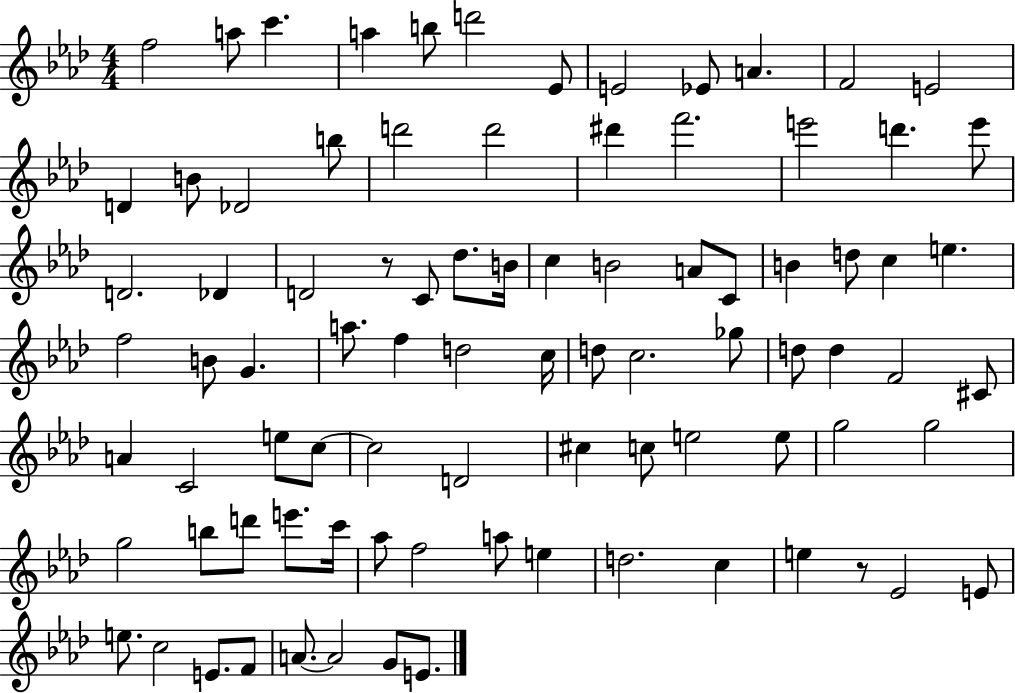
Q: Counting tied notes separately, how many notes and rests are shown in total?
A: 87